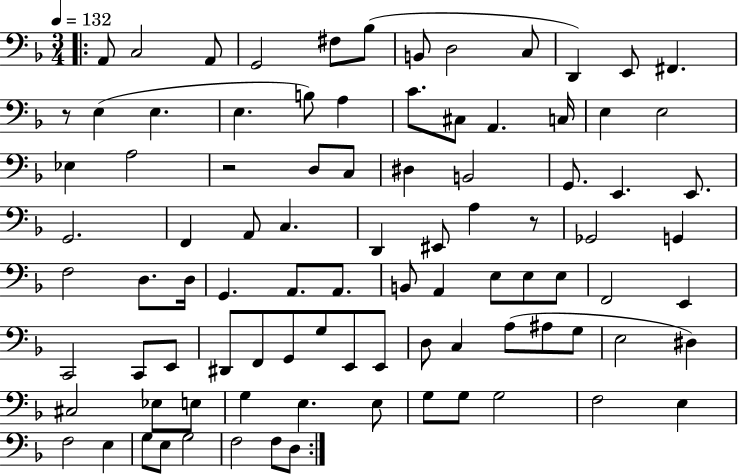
A2/e C3/h A2/e G2/h F#3/e Bb3/e B2/e D3/h C3/e D2/q E2/e F#2/q. R/e E3/q E3/q. E3/q. B3/e A3/q C4/e. C#3/e A2/q. C3/s E3/q E3/h Eb3/q A3/h R/h D3/e C3/e D#3/q B2/h G2/e. E2/q. E2/e. G2/h. F2/q A2/e C3/q. D2/q E#2/e A3/q R/e Gb2/h G2/q F3/h D3/e. D3/s G2/q. A2/e. A2/e. B2/e A2/q E3/e E3/e E3/e F2/h E2/q C2/h C2/e E2/e D#2/e F2/e G2/e G3/e E2/e E2/e D3/e C3/q A3/e A#3/e G3/e E3/h D#3/q C#3/h Eb3/e E3/e G3/q E3/q. E3/e G3/e G3/e G3/h F3/h E3/q F3/h E3/q G3/e E3/e G3/h F3/h F3/e D3/e